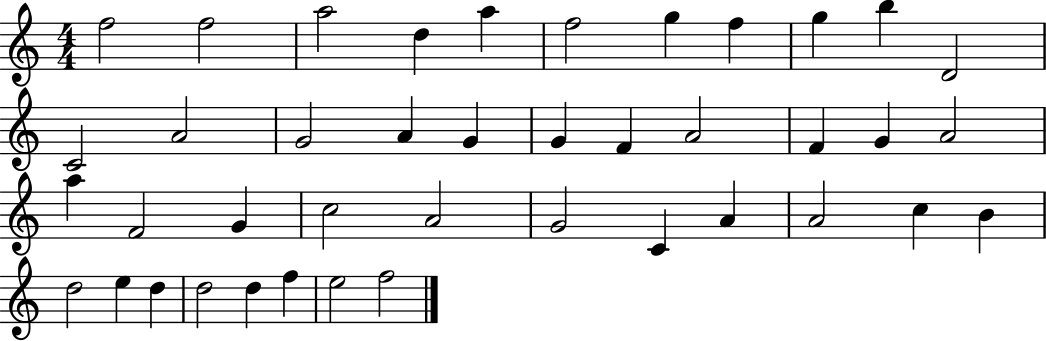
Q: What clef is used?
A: treble